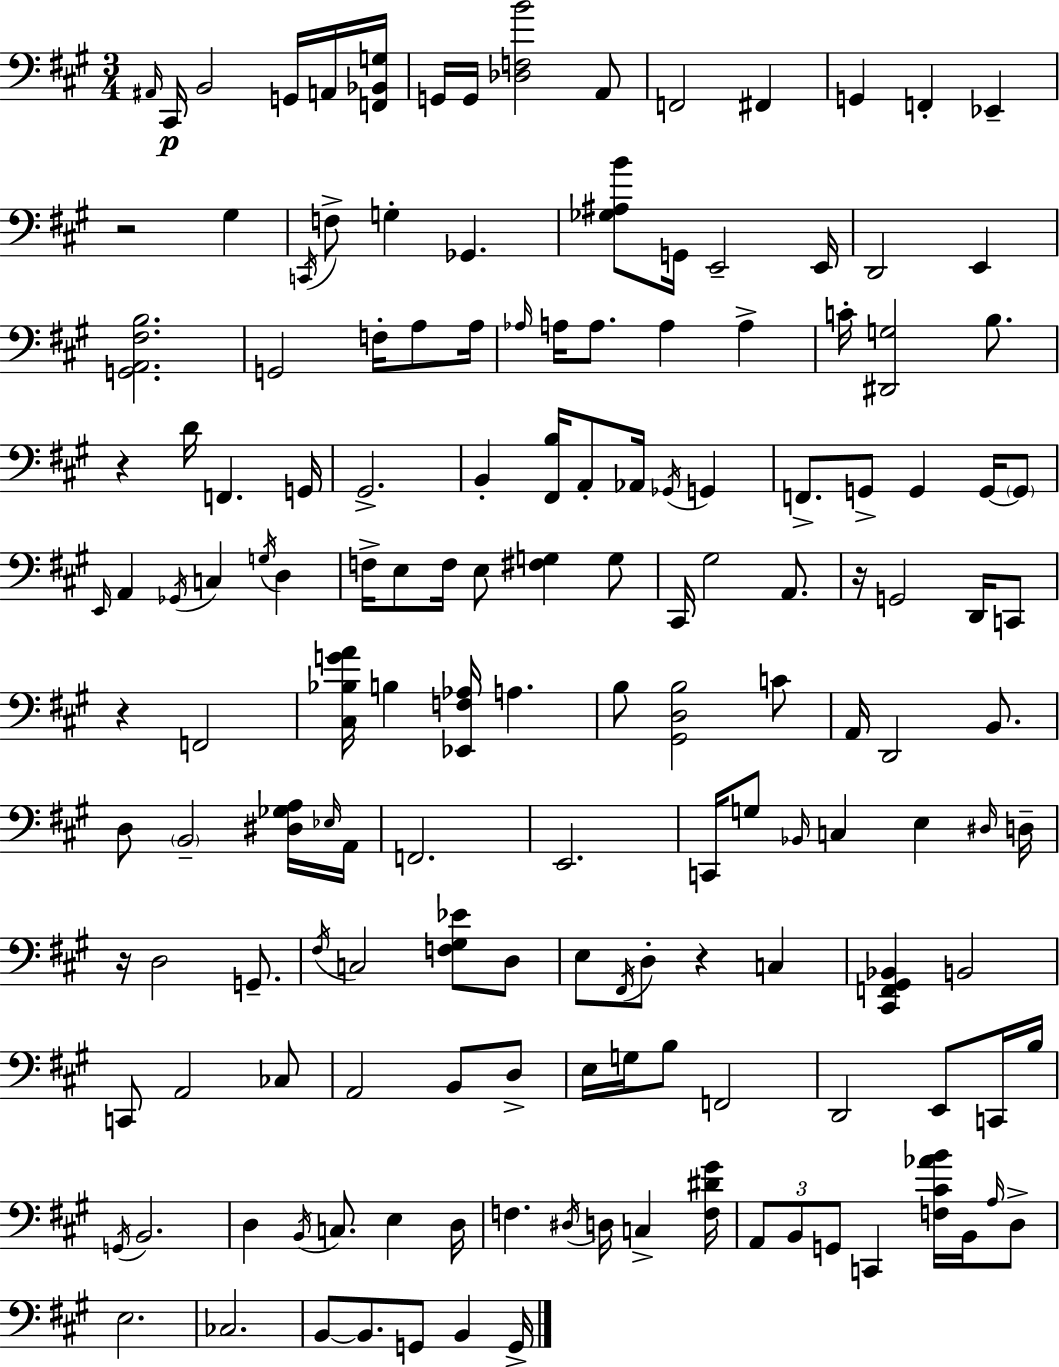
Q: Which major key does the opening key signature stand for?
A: A major